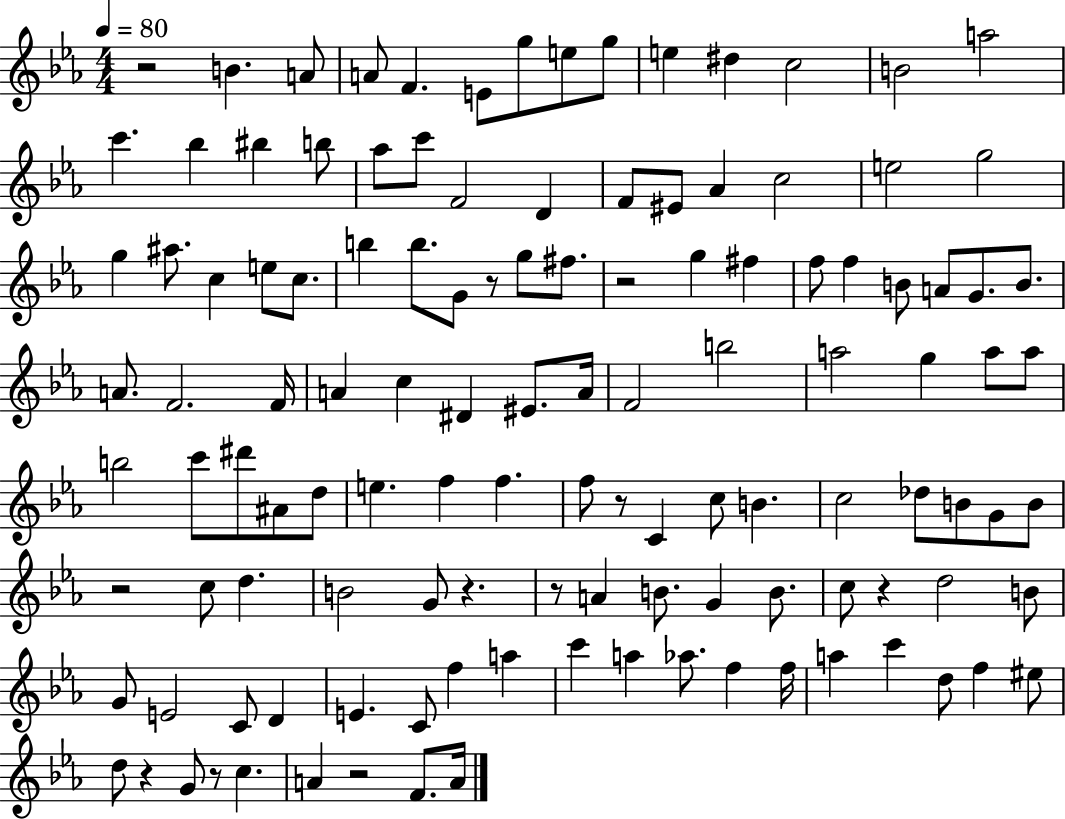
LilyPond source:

{
  \clef treble
  \numericTimeSignature
  \time 4/4
  \key ees \major
  \tempo 4 = 80
  r2 b'4. a'8 | a'8 f'4. e'8 g''8 e''8 g''8 | e''4 dis''4 c''2 | b'2 a''2 | \break c'''4. bes''4 bis''4 b''8 | aes''8 c'''8 f'2 d'4 | f'8 eis'8 aes'4 c''2 | e''2 g''2 | \break g''4 ais''8. c''4 e''8 c''8. | b''4 b''8. g'8 r8 g''8 fis''8. | r2 g''4 fis''4 | f''8 f''4 b'8 a'8 g'8. b'8. | \break a'8. f'2. f'16 | a'4 c''4 dis'4 eis'8. a'16 | f'2 b''2 | a''2 g''4 a''8 a''8 | \break b''2 c'''8 dis'''8 ais'8 d''8 | e''4. f''4 f''4. | f''8 r8 c'4 c''8 b'4. | c''2 des''8 b'8 g'8 b'8 | \break r2 c''8 d''4. | b'2 g'8 r4. | r8 a'4 b'8. g'4 b'8. | c''8 r4 d''2 b'8 | \break g'8 e'2 c'8 d'4 | e'4. c'8 f''4 a''4 | c'''4 a''4 aes''8. f''4 f''16 | a''4 c'''4 d''8 f''4 eis''8 | \break d''8 r4 g'8 r8 c''4. | a'4 r2 f'8. a'16 | \bar "|."
}